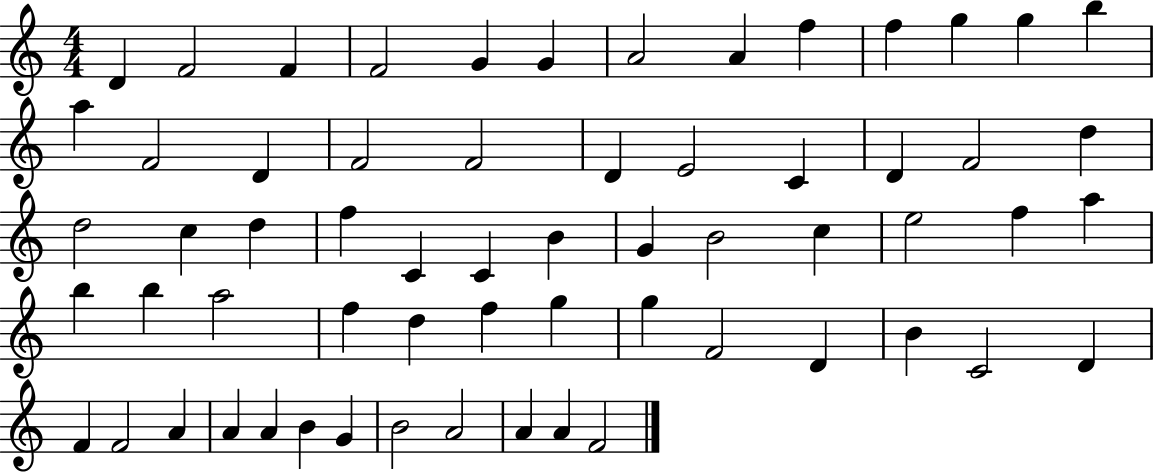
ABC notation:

X:1
T:
M:4/4
L:1/8
K:C
D2 F4 F2 | F4 G2 G2 | A4 A2 f2 | f2 g2 g2 b2 |
a2 F4 D2 | F4 F4 | D2 E4 C2 | D2 F4 d2 |
d4 c2 d2 | f2 C2 C2 B2 | G2 B4 c2 | e4 f2 a2 |
b2 b2 a4 | f2 d2 f2 g2 | g2 F4 D2 | B2 C4 D2 |
F2 F4 A2 | A2 A2 B2 G2 | B4 A4 | A2 A2 F4 |]